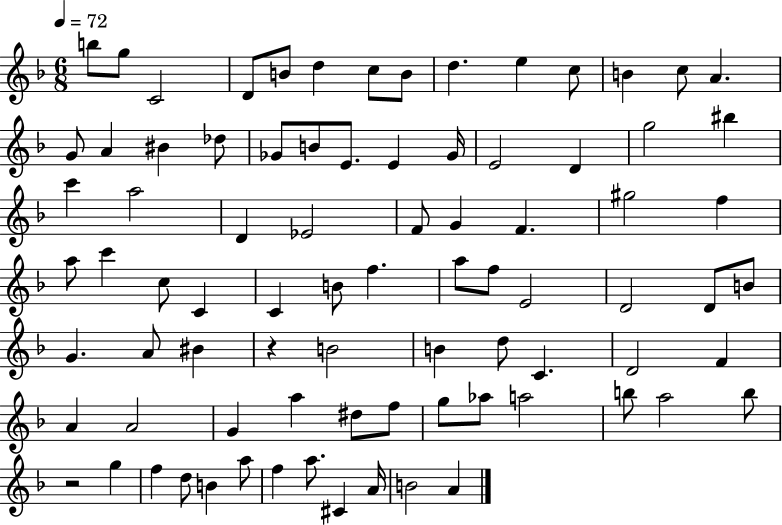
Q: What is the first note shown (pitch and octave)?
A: B5